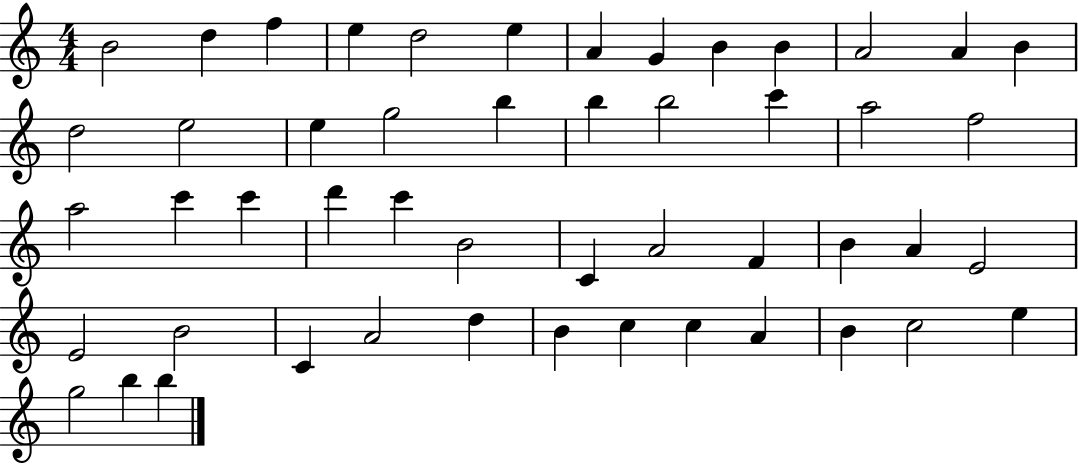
B4/h D5/q F5/q E5/q D5/h E5/q A4/q G4/q B4/q B4/q A4/h A4/q B4/q D5/h E5/h E5/q G5/h B5/q B5/q B5/h C6/q A5/h F5/h A5/h C6/q C6/q D6/q C6/q B4/h C4/q A4/h F4/q B4/q A4/q E4/h E4/h B4/h C4/q A4/h D5/q B4/q C5/q C5/q A4/q B4/q C5/h E5/q G5/h B5/q B5/q